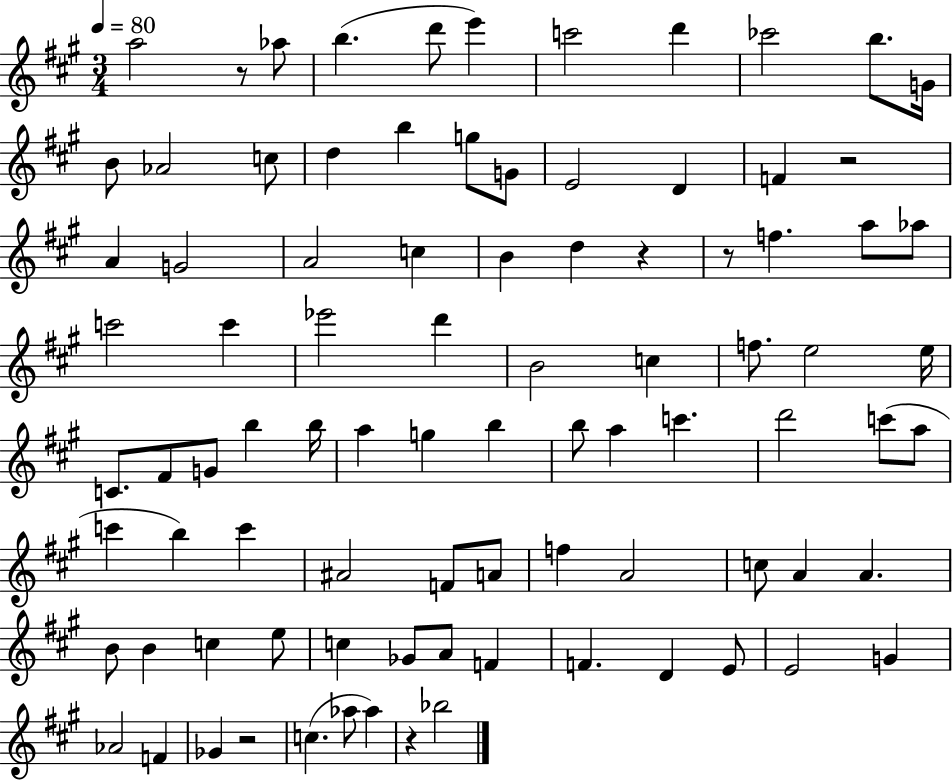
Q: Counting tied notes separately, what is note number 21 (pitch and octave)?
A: A4